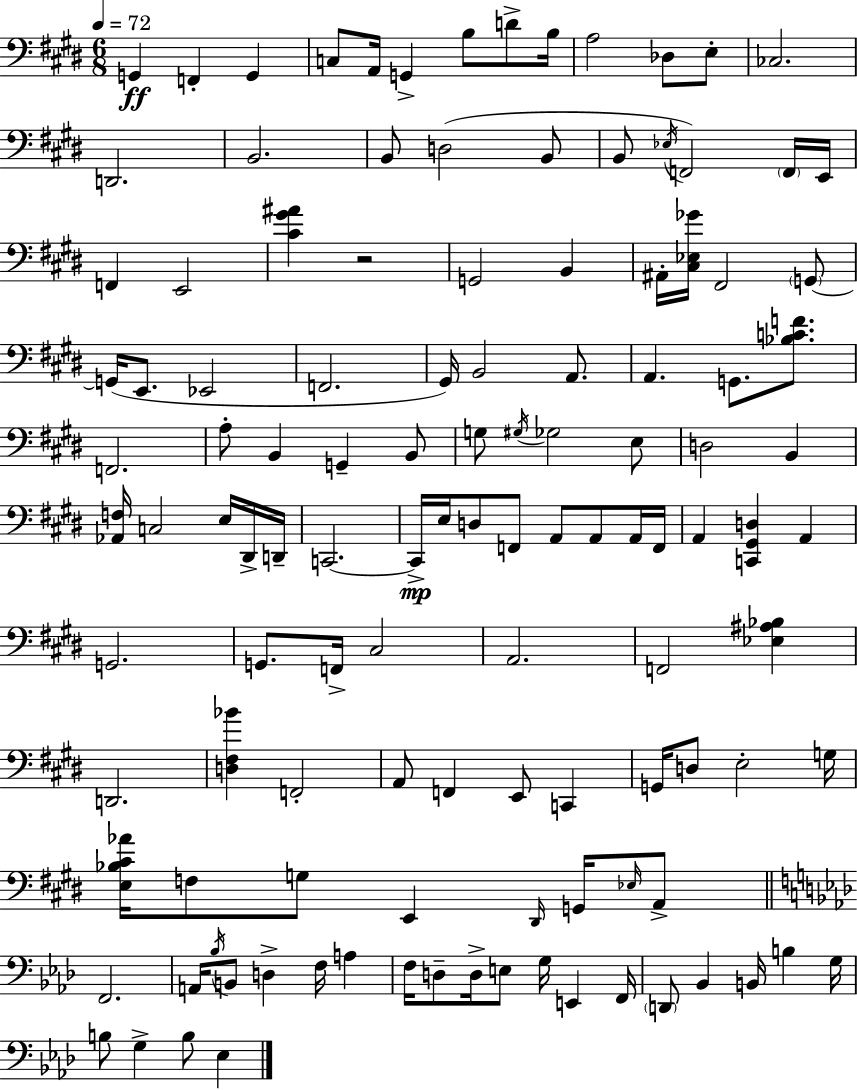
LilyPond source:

{
  \clef bass
  \numericTimeSignature
  \time 6/8
  \key e \major
  \tempo 4 = 72
  g,4\ff f,4-. g,4 | c8 a,16 g,4-> b8 d'8-> b16 | a2 des8 e8-. | ces2. | \break d,2. | b,2. | b,8 d2( b,8 | b,8 \acciaccatura { ees16 } f,2) \parenthesize f,16 e,16 | \break f,4 e,2 | <cis' gis' ais'>4 r2 | g,2 b,4 | ais,16-. <cis ees ges'>16 fis,2 \parenthesize g,8~ | \break g,16( e,8. ees,2 | f,2. | gis,16) b,2 a,8. | a,4. g,8. <bes c' f'>8. | \break f,2. | a8-. b,4 g,4-- b,8 | g8 \acciaccatura { gis16 } ges2 e8 | d2 b,4 | \break <aes, f>16 c2 e16 dis,16-> d,16-- | c,2.~ | c,16->\mp e16 d8 f,8 a,8 a,8 a,16 f,16 | a,4 <c, gis, d>4 a,4 | \break g,2. | g,8. f,16-> cis2 | a,2. | f,2 <ees ais bes>4 | \break d,2. | <d fis bes'>4 f,2-. | a,8 f,4 e,8 c,4 | g,16 d8 e2-. g16 | \break <e bes cis' aes'>16 f8 g8 e,4 \grace { dis,16 } g,16 \grace { ees16 } a,8-> | \bar "||" \break \key f \minor f,2. | a,16 \acciaccatura { bes16 } b,8 d4-> f16 a4 | f16 d8-- d16-> e8 g16 e,4 f,16 | \parenthesize d,8 bes,4 b,16 b4 g16 | \break b8 g4-> b8 ees4 | \bar "|."
}